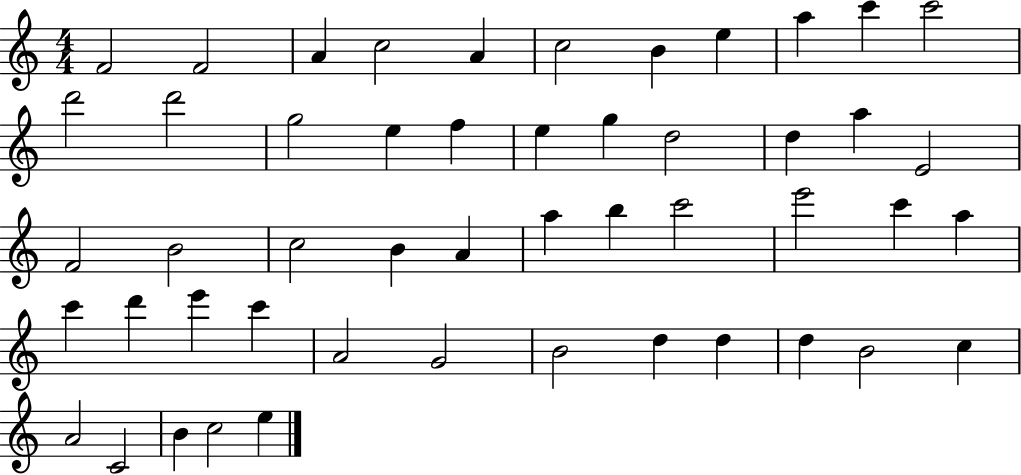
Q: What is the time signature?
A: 4/4